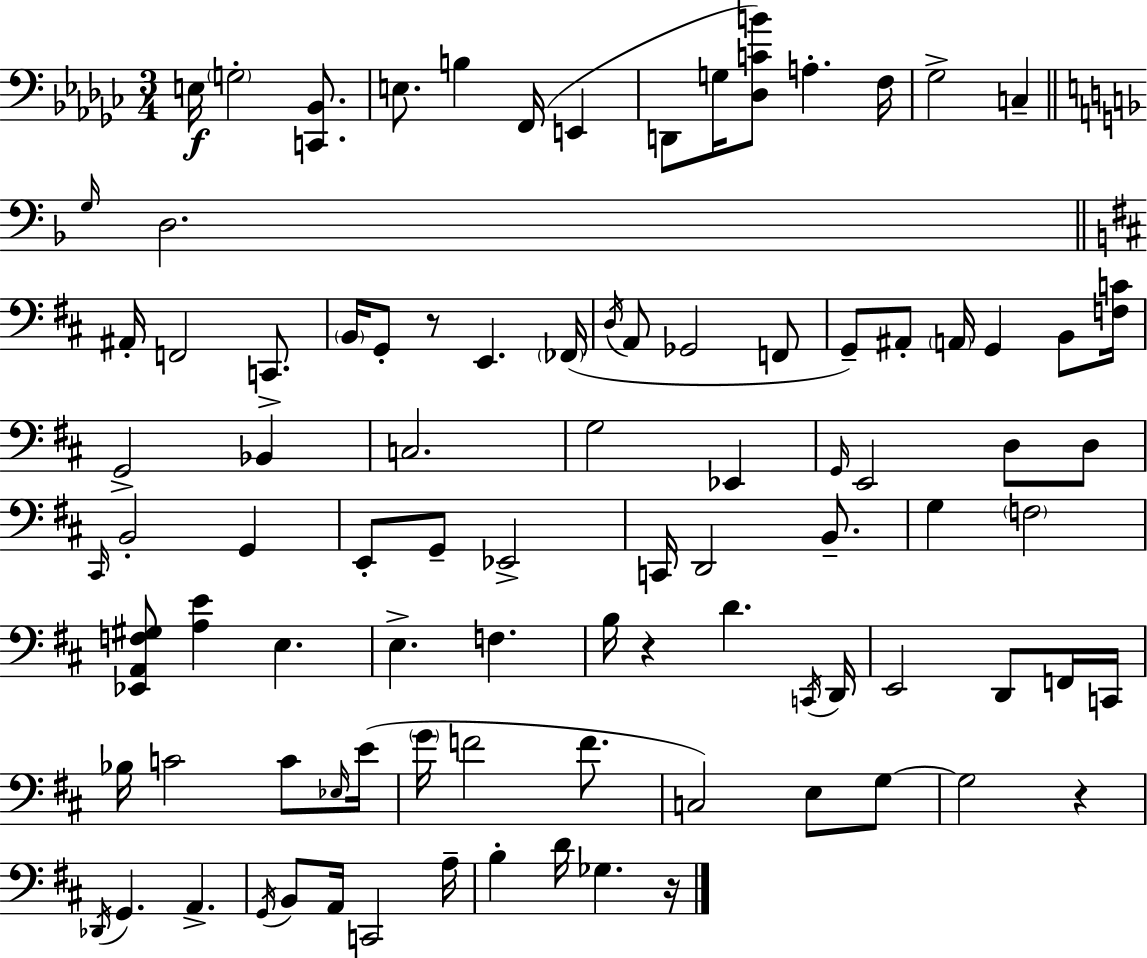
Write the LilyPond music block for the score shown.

{
  \clef bass
  \numericTimeSignature
  \time 3/4
  \key ees \minor
  e16\f \parenthesize g2-. <c, bes,>8. | e8. b4 f,16( e,4 | d,8 g16 <des c' b'>8) a4.-. f16 | ges2-> c4-- | \break \bar "||" \break \key f \major \grace { g16 } d2. | \bar "||" \break \key b \minor ais,16-. f,2 c,8.-> | \parenthesize b,16 g,8-. r8 e,4. \parenthesize fes,16( | \acciaccatura { d16 } a,8 ges,2 f,8 | g,8--) ais,8-. \parenthesize a,16 g,4 b,8 <f c'>16 | \break g,2-> bes,4 | c2. | g2 ees,4 | \grace { g,16 } e,2 d8 d8 | \break \grace { cis,16 } b,2-. g,4 | e,8-. g,8-- ees,2-> | c,16 d,2 b,8.-- | g4 \parenthesize f2 | \break <ees, a, f gis>8 <a e'>4 e4. | e4.-> f4. | b16 r4 d'4. \acciaccatura { c,16 } d,16 | e,2 d,8 f,16 c,16 | \break bes16 c'2 c'8 \grace { ees16 } e'16( | \parenthesize g'16 f'2 f'8. | c2) e8 g8~ | g2 r4 | \break \acciaccatura { des,16 } g,4. a,4.-> | \acciaccatura { g,16 } b,8 a,16 c,2 a16-- | b4-. d'16 ges4. r16 | \bar "|."
}